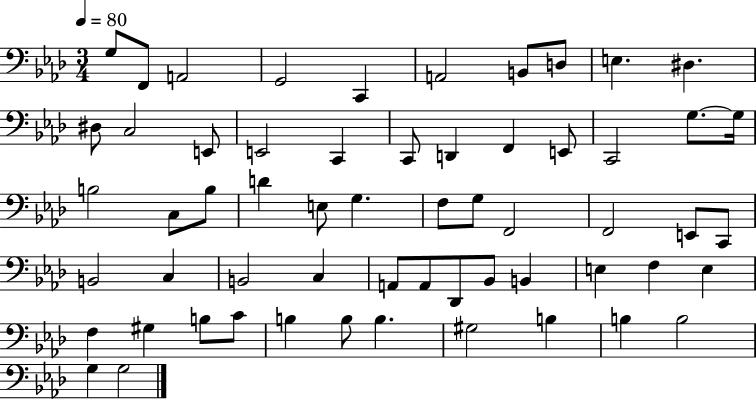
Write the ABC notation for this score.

X:1
T:
M:3/4
L:1/8
Q:1/4=80
K:Ab clef=bass
G, F,, =A,,4 | G,,4 C,,2 | =A,,4 =B,, =D, | =E,3 ^D,3 |
^D, C,4 =E,, | =E,,4 C,,2 | C,, =D,,2 F,,2 =E,, | C,,4 G,3/2- G,/2 |
=B,4 C, =B, | =D2 =E, G,3 | F, G, F,,4 | F,,4 =E,, C,, |
=B,,4 C,2 | =B,,4 C,2 | =A,, =A,, D,, B,, =B,,2 | =E,2 F,2 =E,2 |
F,2 ^G,2 =B, C | =B,2 =B, =B,3 | ^G,4 =B,2 | =B,2 =B,4 |
G,2 G,4 |]